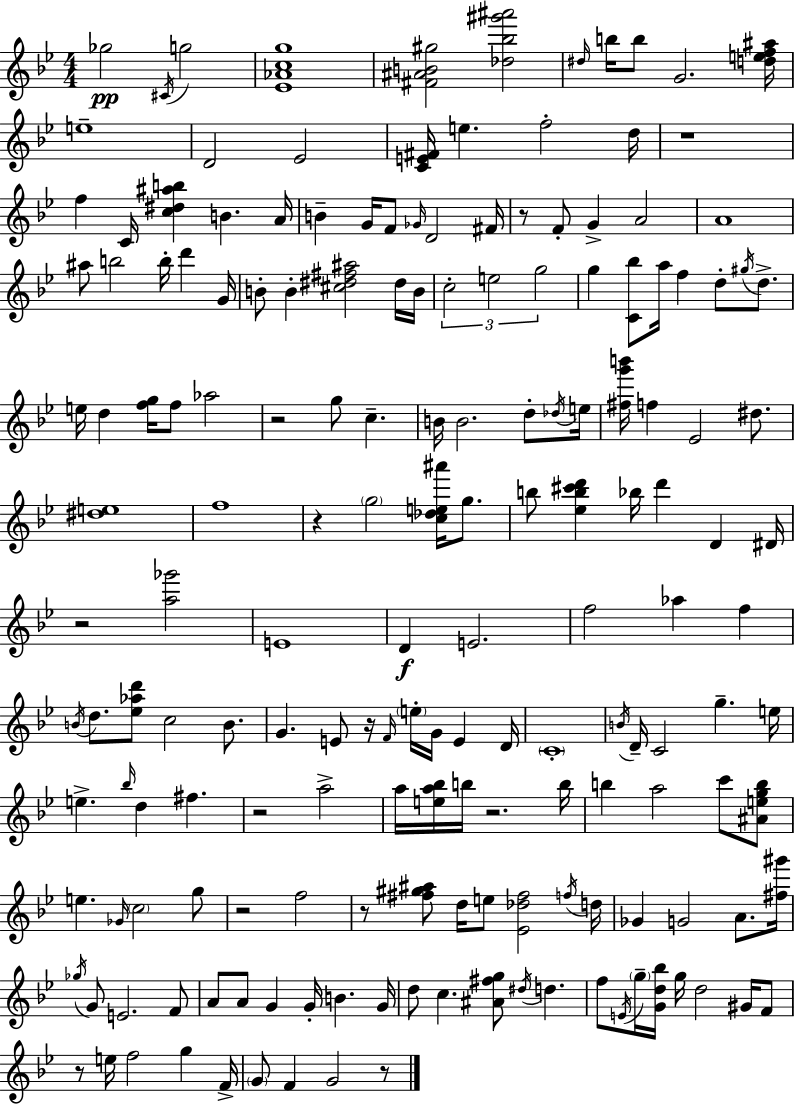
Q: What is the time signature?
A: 4/4